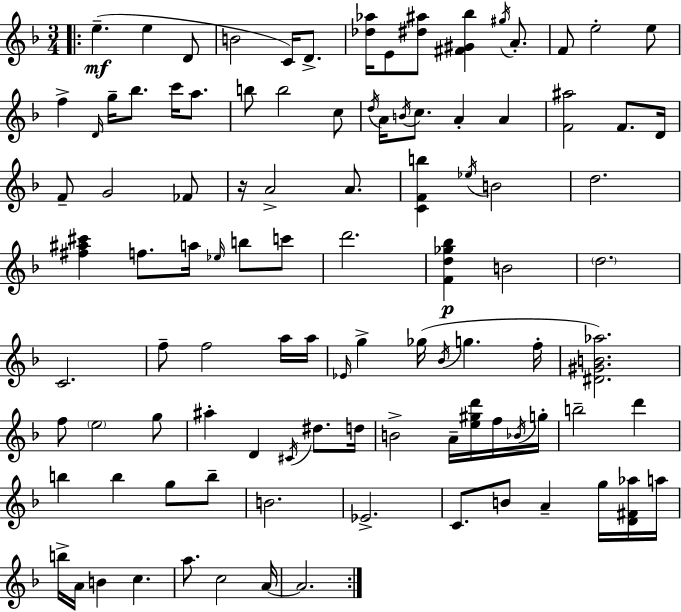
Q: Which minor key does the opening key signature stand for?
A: D minor